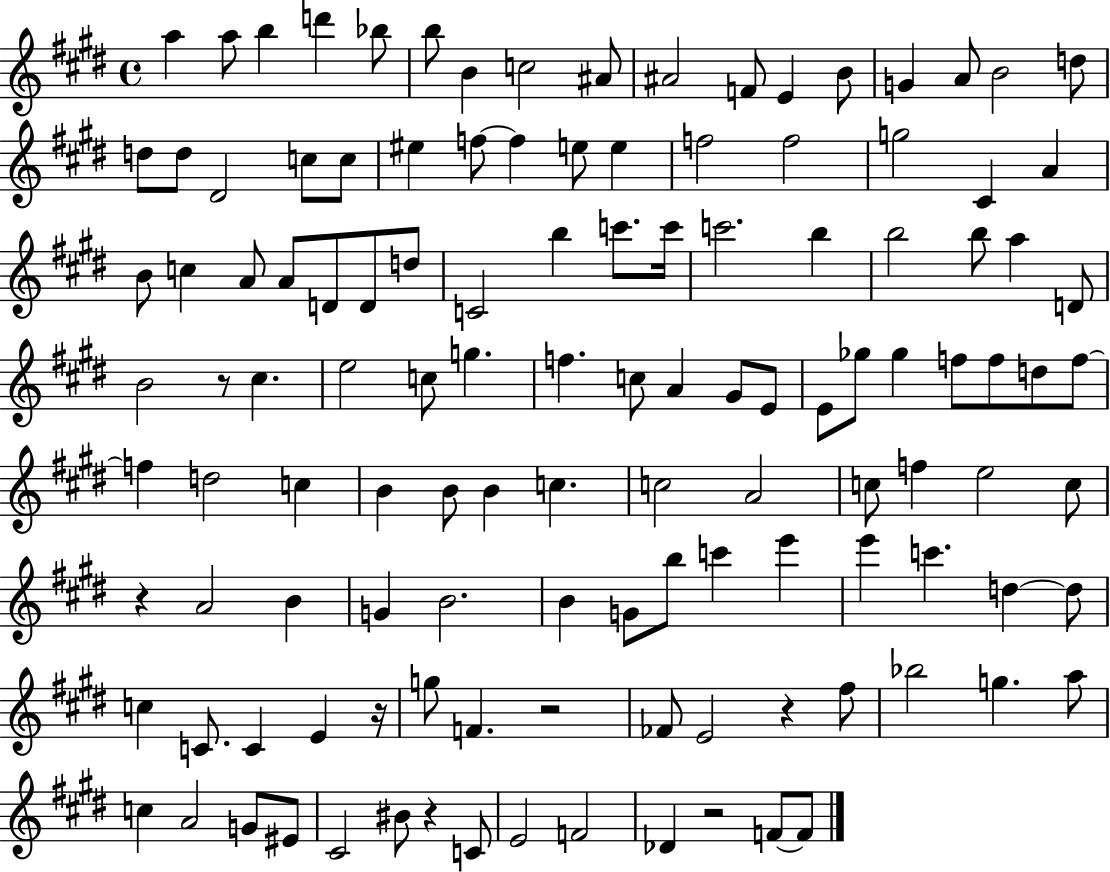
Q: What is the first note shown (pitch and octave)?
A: A5